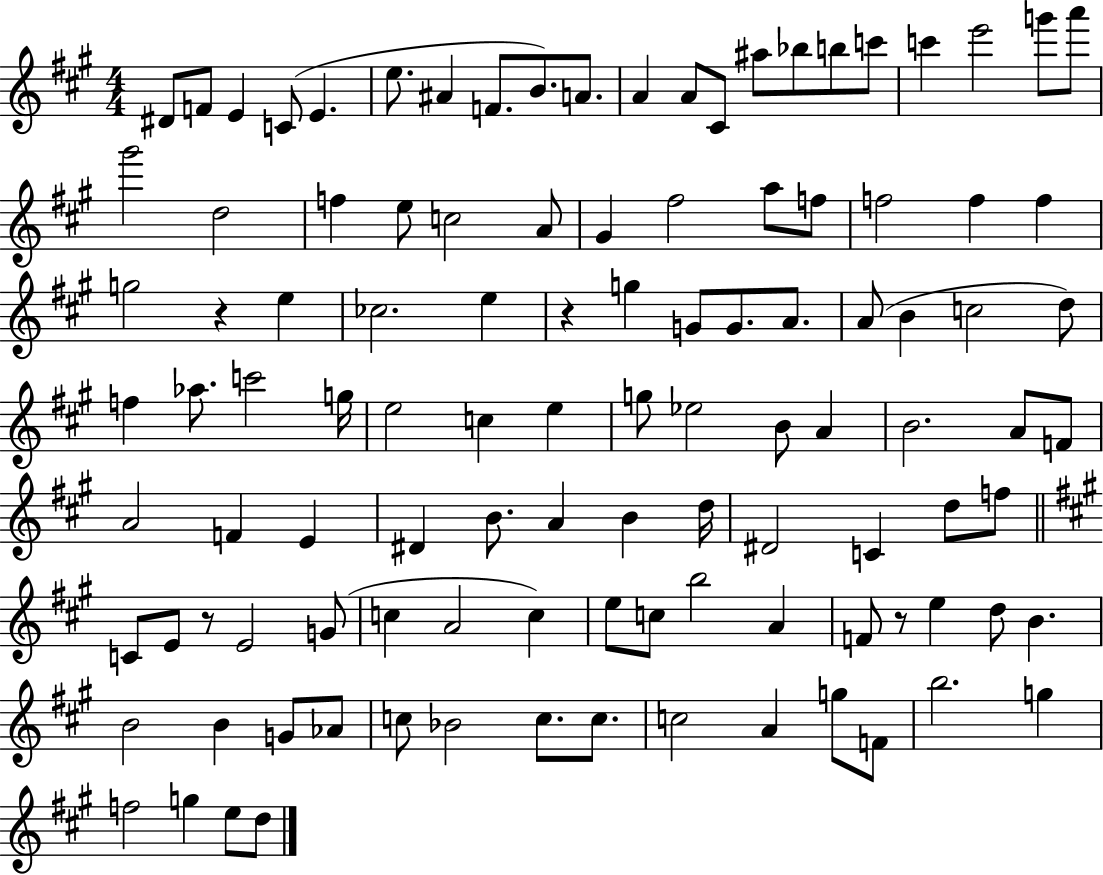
{
  \clef treble
  \numericTimeSignature
  \time 4/4
  \key a \major
  dis'8 f'8 e'4 c'8( e'4. | e''8. ais'4 f'8. b'8.) a'8. | a'4 a'8 cis'8 ais''8 bes''8 b''8 c'''8 | c'''4 e'''2 g'''8 a'''8 | \break gis'''2 d''2 | f''4 e''8 c''2 a'8 | gis'4 fis''2 a''8 f''8 | f''2 f''4 f''4 | \break g''2 r4 e''4 | ces''2. e''4 | r4 g''4 g'8 g'8. a'8. | a'8( b'4 c''2 d''8) | \break f''4 aes''8. c'''2 g''16 | e''2 c''4 e''4 | g''8 ees''2 b'8 a'4 | b'2. a'8 f'8 | \break a'2 f'4 e'4 | dis'4 b'8. a'4 b'4 d''16 | dis'2 c'4 d''8 f''8 | \bar "||" \break \key a \major c'8 e'8 r8 e'2 g'8( | c''4 a'2 c''4) | e''8 c''8 b''2 a'4 | f'8 r8 e''4 d''8 b'4. | \break b'2 b'4 g'8 aes'8 | c''8 bes'2 c''8. c''8. | c''2 a'4 g''8 f'8 | b''2. g''4 | \break f''2 g''4 e''8 d''8 | \bar "|."
}